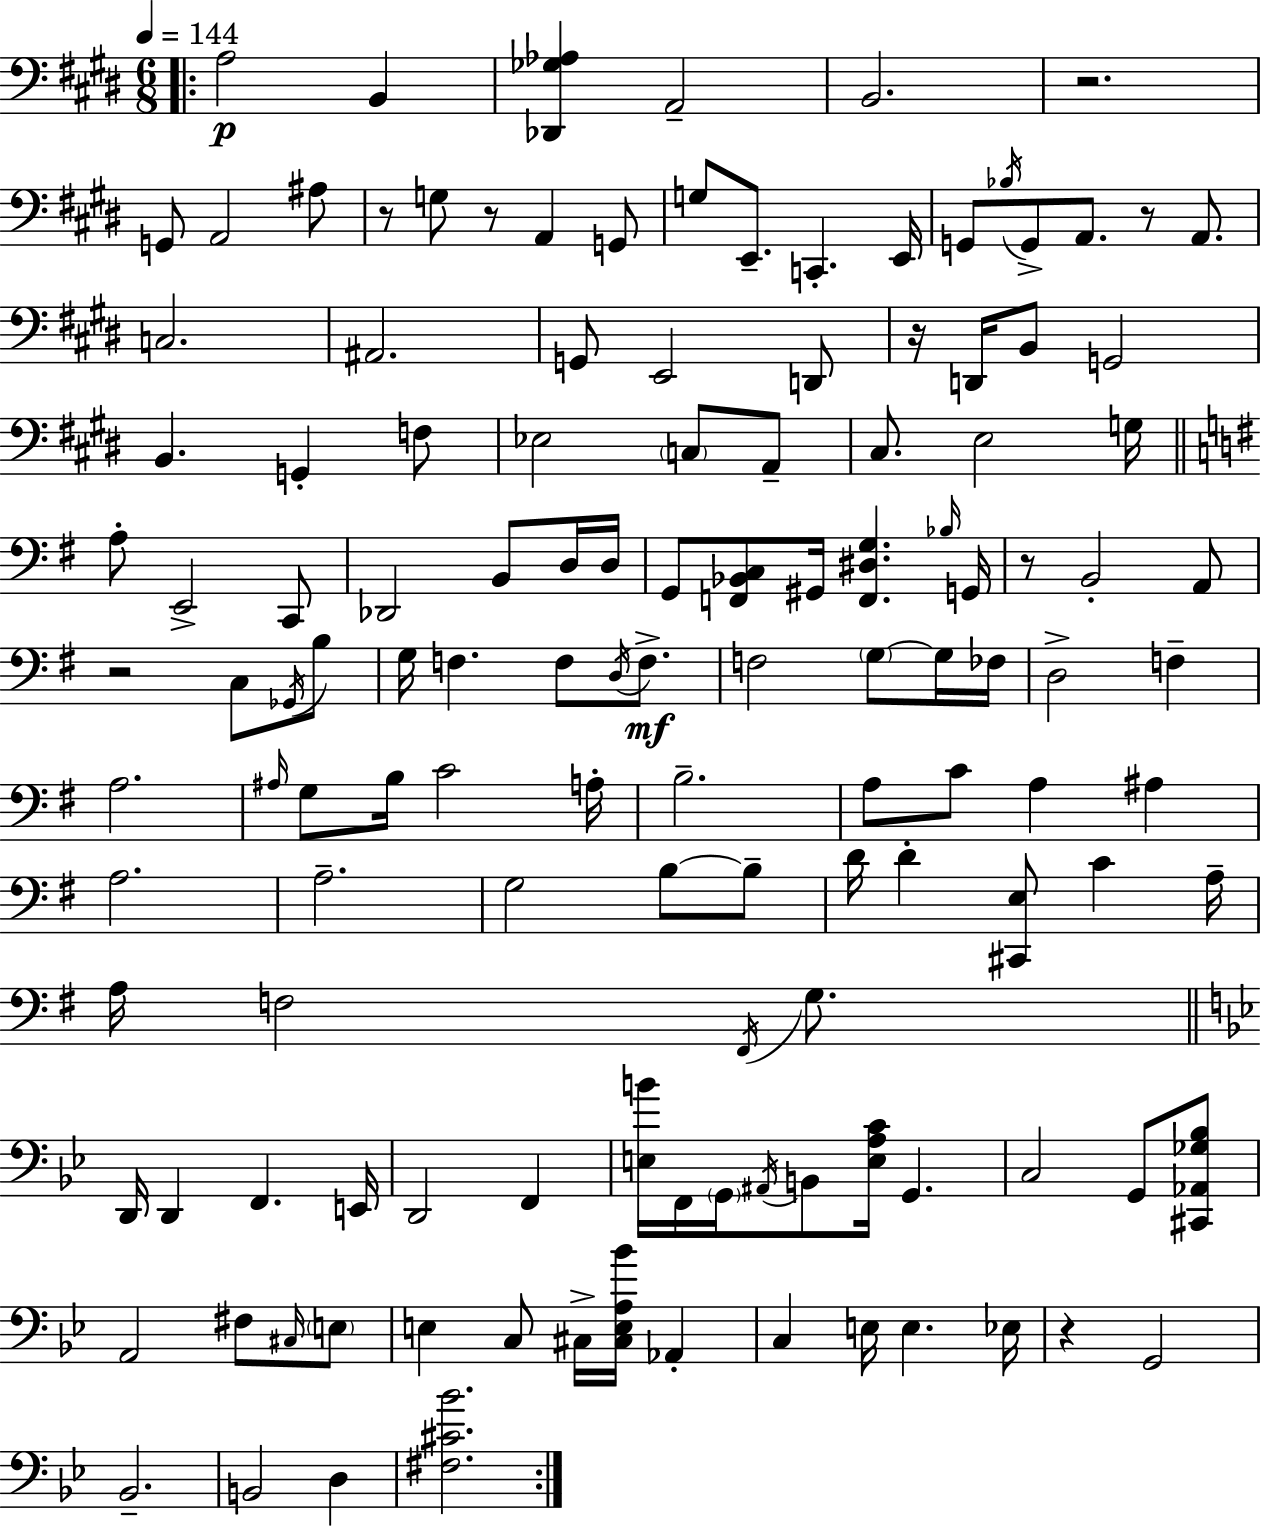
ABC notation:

X:1
T:
M:6/8
L:1/8
Q:1/4=144
K:E clef=bass
|: !p!A,4 B,,2 | [_D,,_G,_A,]2 !tenuto!=A,,4 | B,,6 | z6 |
=G,, A,,4 ^A, | z =G, z A,,2 =G,, | =G, !tenuto!E,,3/2 .=C,,3 E,,/2 | =G,, {/_B,/2} !accent!=G,, A,,3/2 z A,,3/2 |
=C,6 | ^A,,6 | =G,, E,,4 =D,, | z/2 =D,,/2 B,, =G,,4 |
B,,3 .=G,,2 =F, | _E,4 =C, !tenuto!A,, | C,3/2 E,4 =G,/2 ||
K:Em clef=bass
.A, !accent!E,,4 C,, | _D,,4 B,, =D,/2 =D,/2 | G,, [=F,,_B,,C,] ^G,,/2 [=F,,^D,=G,]3 {_B,/2} =G,,/2 | z .B,,4 A,, |
z4 C, {/_G,,/2} B, | G,/2 =F,3 =F, {/D,/2} !mf!!accent!=F,3/2 | =F,4 G,- G,/2 _F,/2 | !accent!D,4 !tenuto!=F,2 |
A,6 | {^A,/2} G, B,/2 C4 .=A,/2 | !tenuto!B,6 | A, C A,2 ^A,2 |
A,6 | !tenuto!A,6 | G,4 B,- !tenuto!B, | D/2 .D2 [^C,,E,] =C2 !tenuto!A,/2 |
A,/2 =F,4 {/^F,,/2} G,3/2 ||
K:Bb clef=bass
D,,/2 D,,2 F,,3 =E,,/2 | D,,4 F,,2 | [=E,=B]/2 F,,/2 G,,/2 {/^A,,/2} =B,, [=E,=A,C]/2 G,,3 | C,4 G,, [^C,,_A,,_G,B,] |
A,,4 ^F, {^C,/2} =E, | =E,2 C, !accent!^C,/2 [^C,=E,A,B]/2 ._A,,2 | C,2 =E,/2 =E,3 _E,/2 | z2 G,,4 |
!tenuto!B,,6 | =B,,4 D,2 | [^F,^CB]6 :|